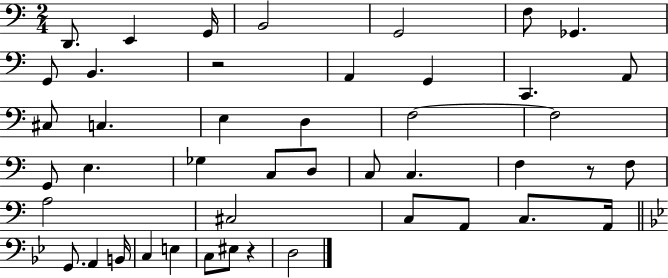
D2/e. E2/q G2/s B2/h G2/h F3/e Gb2/q. G2/e B2/q. R/h A2/q G2/q C2/q. A2/e C#3/e C3/q. E3/q D3/q F3/h F3/h G2/e E3/q. Gb3/q C3/e D3/e C3/e C3/q. F3/q R/e F3/e A3/h C#3/h C3/e A2/e C3/e. A2/s G2/e. A2/q B2/s C3/q E3/q C3/e E#3/e R/q D3/h